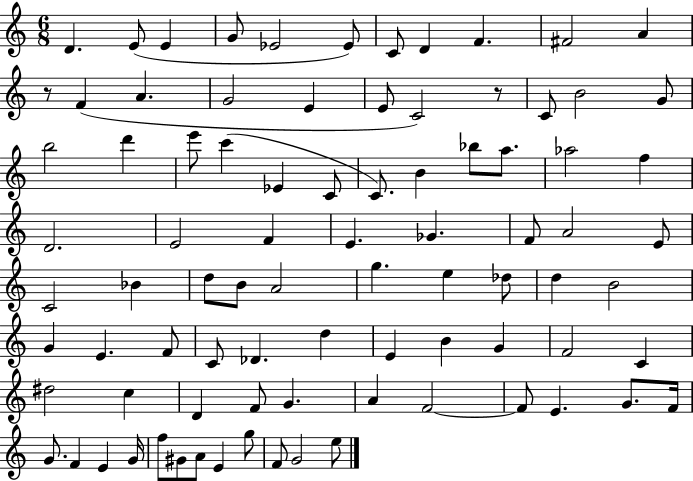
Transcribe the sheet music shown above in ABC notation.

X:1
T:
M:6/8
L:1/8
K:C
D3 (E E2 | G _E4 _E) | C D2 F3 | ^F4 A2 |
z (F2 A3 | G4 E2 | E C4) z | C B4 G |
b4 d'2 | e' (c'2 _E2 C | C3/2) B2 _b a3/2 | _a4 f2 |
D6 | E4 F2 | E3 _G3 | F A4 E |
C4 _B2 | d B A4 | g3 e2 _d | d2 B4 |
G2 E3 F | C _D3 =d2 | E2 B2 G2 | F4 C2 |
^d4 c2 | D2 F G3 | A2 F4- | F E3 G3/2 F/2 |
G3/2 F2 E2 G/2 | f ^G A E2 =g | F G4 e |]